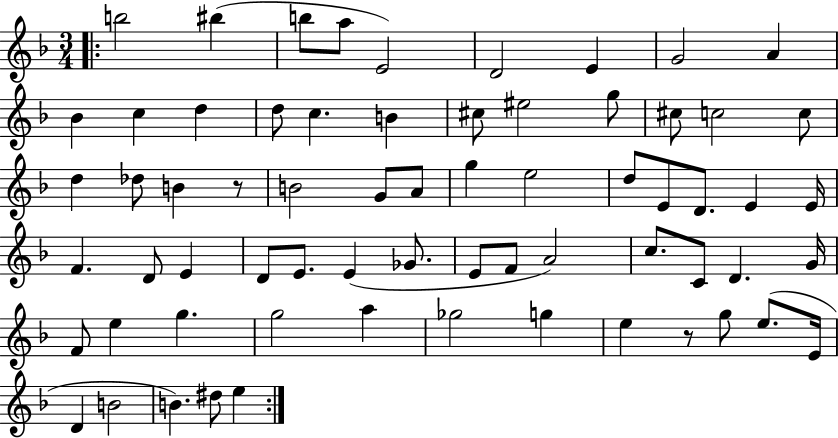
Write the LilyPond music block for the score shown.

{
  \clef treble
  \numericTimeSignature
  \time 3/4
  \key f \major
  \repeat volta 2 { \bar ".|:" b''2 bis''4( | b''8 a''8 e'2) | d'2 e'4 | g'2 a'4 | \break bes'4 c''4 d''4 | d''8 c''4. b'4 | cis''8 eis''2 g''8 | cis''8 c''2 c''8 | \break d''4 des''8 b'4 r8 | b'2 g'8 a'8 | g''4 e''2 | d''8 e'8 d'8. e'4 e'16 | \break f'4. d'8 e'4 | d'8 e'8. e'4( ges'8. | e'8 f'8 a'2) | c''8. c'8 d'4. g'16 | \break f'8 e''4 g''4. | g''2 a''4 | ges''2 g''4 | e''4 r8 g''8 e''8.( e'16 | \break d'4 b'2 | b'4.) dis''8 e''4 | }
}